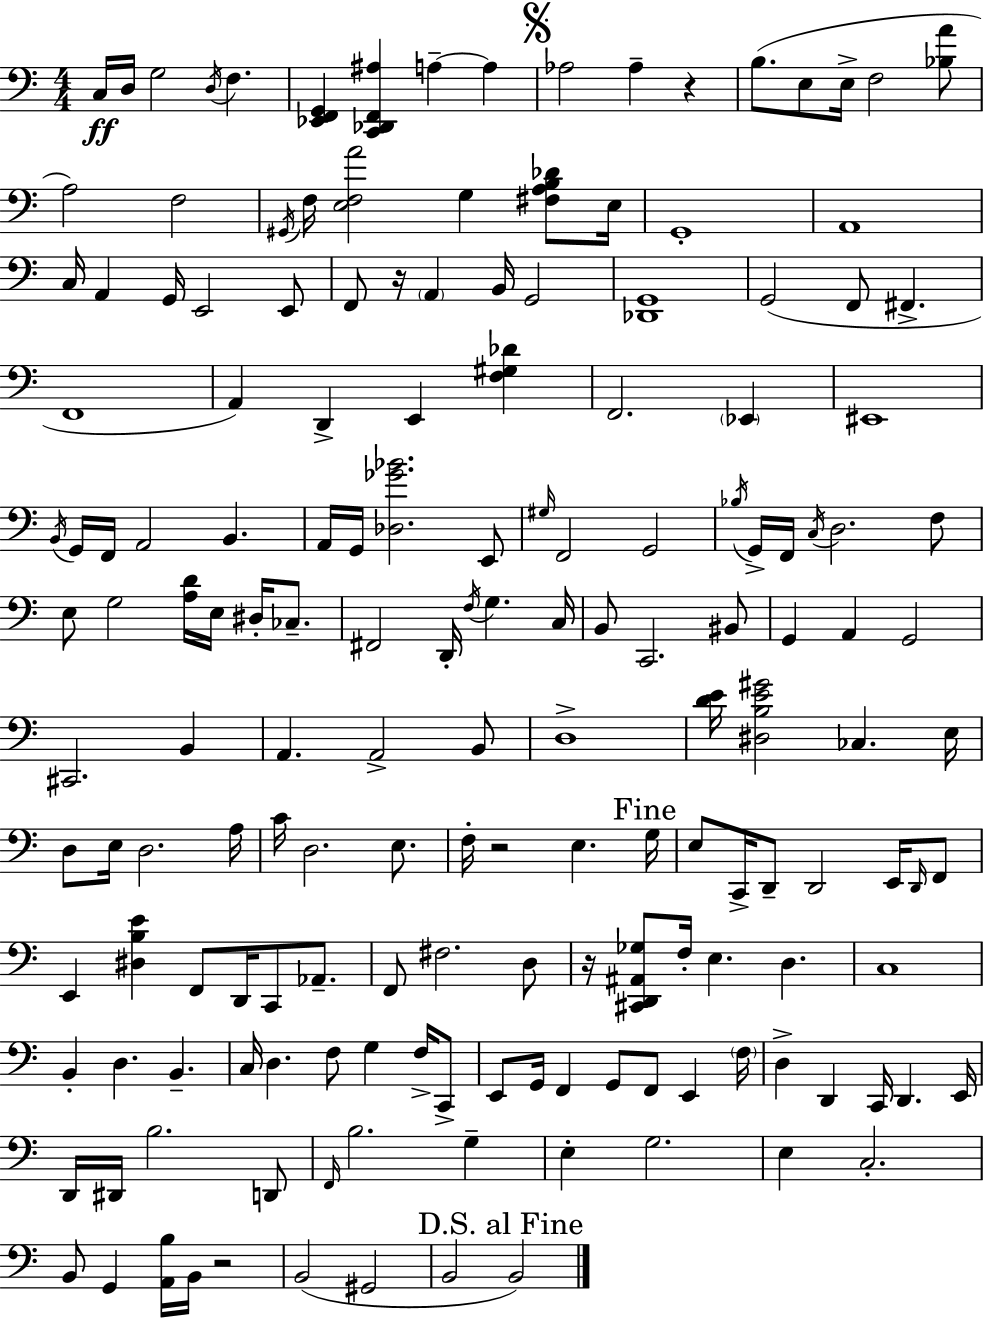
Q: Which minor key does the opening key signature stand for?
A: A minor